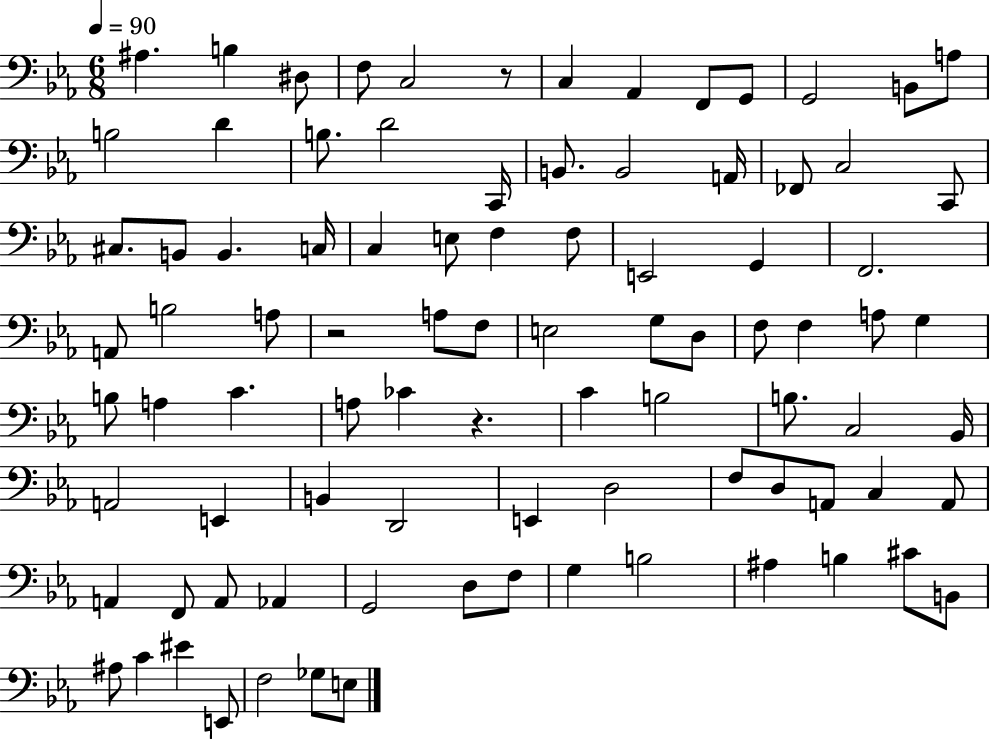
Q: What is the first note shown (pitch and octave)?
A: A#3